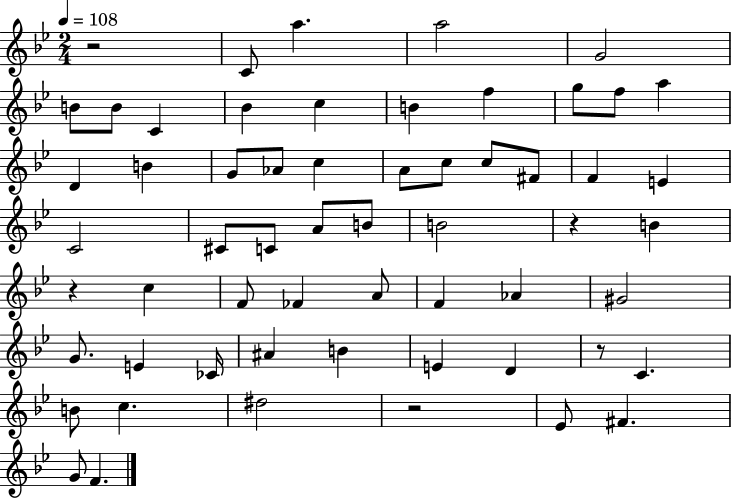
R/h C4/e A5/q. A5/h G4/h B4/e B4/e C4/q Bb4/q C5/q B4/q F5/q G5/e F5/e A5/q D4/q B4/q G4/e Ab4/e C5/q A4/e C5/e C5/e F#4/e F4/q E4/q C4/h C#4/e C4/e A4/e B4/e B4/h R/q B4/q R/q C5/q F4/e Fb4/q A4/e F4/q Ab4/q G#4/h G4/e. E4/q Cb4/s A#4/q B4/q E4/q D4/q R/e C4/q. B4/e C5/q. D#5/h R/h Eb4/e F#4/q. G4/e F4/q.